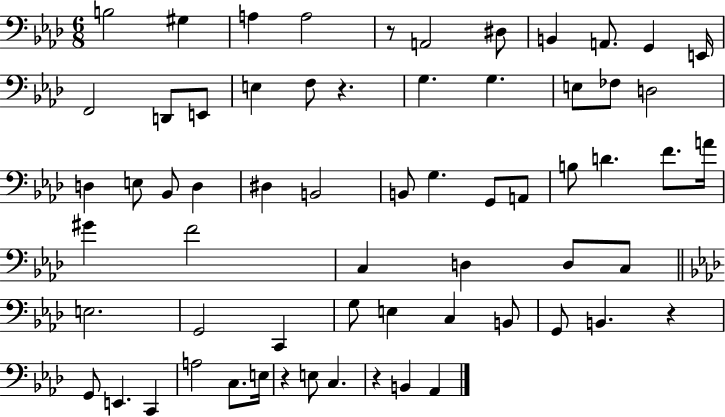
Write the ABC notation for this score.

X:1
T:
M:6/8
L:1/8
K:Ab clef=bass
=B,4 ^G,2 | =A,2 =A,4 | z =A,,4 ^D, | =B,,2 =A,,3/2 G,,2 =E,,/2 |
F,,4 =D,, =E,, | =E,2 F, z3 | G,3 G,3 | =E, _F, =D,4 |
=D,2 =E, B,, =D,2 | ^D,2 =B,,4 | =B,, G,3 G,, =A,, | =B, =D3 F3/2 =A/2 |
^G2 F4 | C,2 =D,2 =D, C, ||
K:Ab clef=bass
=E,6 | G,,4 C,,2 | G, =E,2 C,2 =B,, | G,, =B,,3 z2 |
G,, =E,,3 C,,2 | =A,4 C,3/2 =E,/2 | z2 =E, C,3 | z2 =B,,2 A,,2 |]